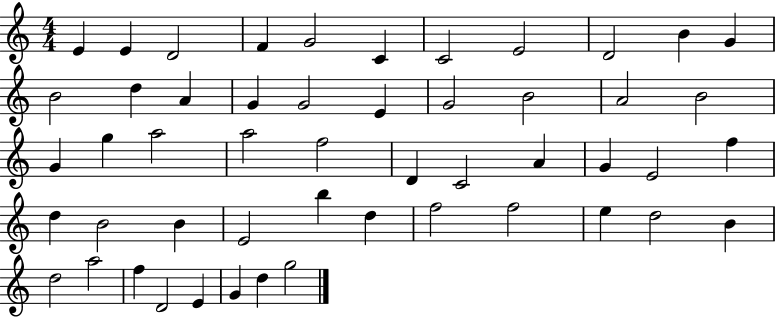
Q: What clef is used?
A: treble